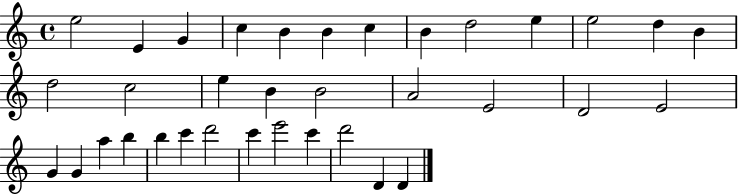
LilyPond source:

{
  \clef treble
  \time 4/4
  \defaultTimeSignature
  \key c \major
  e''2 e'4 g'4 | c''4 b'4 b'4 c''4 | b'4 d''2 e''4 | e''2 d''4 b'4 | \break d''2 c''2 | e''4 b'4 b'2 | a'2 e'2 | d'2 e'2 | \break g'4 g'4 a''4 b''4 | b''4 c'''4 d'''2 | c'''4 e'''2 c'''4 | d'''2 d'4 d'4 | \break \bar "|."
}